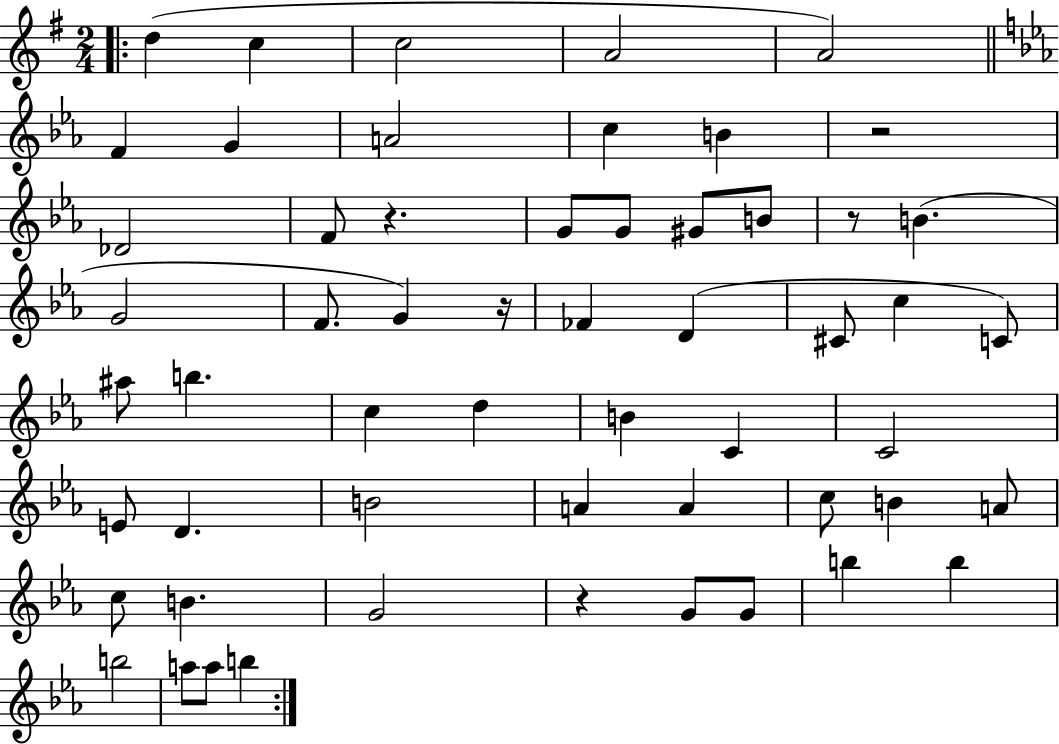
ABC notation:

X:1
T:
M:2/4
L:1/8
K:G
|: (d2 c2 | c4 | A4 | A4) ||
K:Cm
F2 G2 | =A4 | c2 =B2 | z4 |
_D4 | F z3 | G G ^G =B | z (=B3 |
G4 | F3/2 G2) z/2 | _F2 (D2 | ^C =c2 =C) |
^a =b3 | c2 d2 | =B2 C2 | C4 |
=E D3 | =B4 | =A2 =A2 | c =B2 =A |
c =B3 | G4 | z2 G G | =b2 =b2 |
=b4 | =a =a =b2 :|